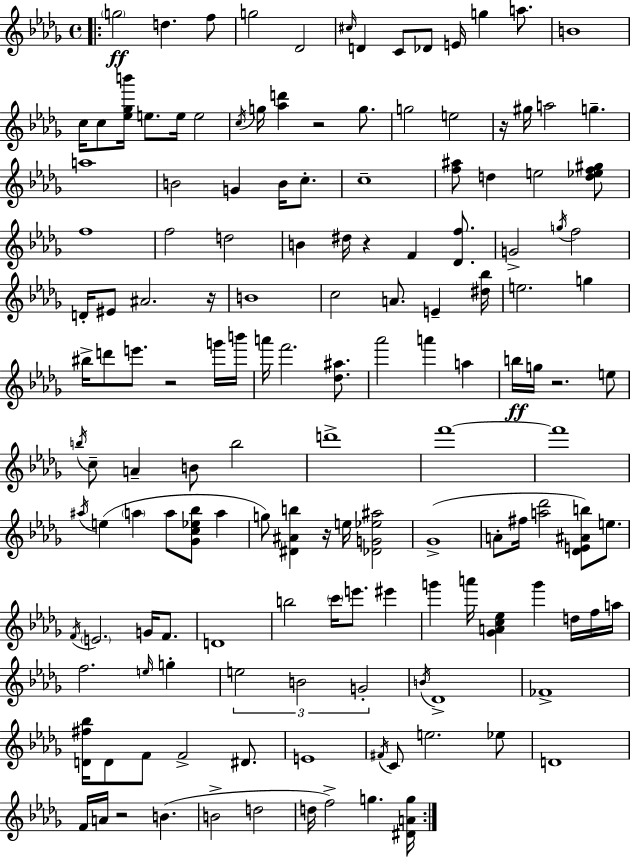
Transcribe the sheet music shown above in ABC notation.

X:1
T:
M:C
L:1/8
K:Bbm
|: !ff!=g4 =d3 f | =g4 D4 | {^c/2} =D2 =C _D =E/2 =g2 =a3/2 | =B8 |
c/2 c [eg=b']/2 =e3/2 =e/2 =e4 | {/c/2} =g/2 [a=d']2 z4 =g3/2 | =g4 =e4 | z/2 ^g/2 =a4 !tenuto!=g3 |
=a8 | =B4 =G2 =B/2 .c3/2 | !tenuto!c8 | [f^a] =d2 =e4 [=d_ef^g] |
f8 | f4 =d4 | =B2 ^d/2 z2 F2 [_Df]3/2 | !accent!=G4 {/=g/2} f4 |
.=D/2 ^E ^A6 z/2 | =B8 | c4 =A3/2 !tenuto!=E2 [^db]/2 | =e6 =g2 |
!accent!^b/2 =d' =e'3/2 z4 =g'/2 =b'/2 | =a'/2 f'6 [d^a]3/2 | a'4 =a'2 =a2 | !ff!=b/2 =g/2 z6 =e |
{/=b/2} !tenuto!c !tenuto!=A2 =B =b4 | !accent!=d'8 | f'8- | f'8 |
{/^a/2} (=e2 =a2 =a [Gc_eb] =a2 | =g) [^D^A=b]2 z/2 =e/2 [_D=G_e^a]4 | (!accent!G8 | .=A ^f/2 [=ad']4 [D=E^A=b]) =e3/2 |
{/F/2} =E6 =G/2 F3/2 | =D8 | =b4 c'/2 =e'3/2 ^e'2 | =g'2 =a'/2 [_G=Ace]2 =g'2 =d/2 f/2 =a/2 |
f6 {=e/2} .=g2 | (3=e4 =B4 .=G4 | {/=B/2} !accent!D8 | !accent!_F8 |
[=D^fb]/2 =D =F !accent!=F4 ^D3/2 | =E8 | {/^F/2} C =e6 _e | =D8 |
F/2 =A/2 z4 (=B3 | !accent!=B4 =d4 | =d/2 !accent!f4) =g3 [^D=A=g]/2 :|